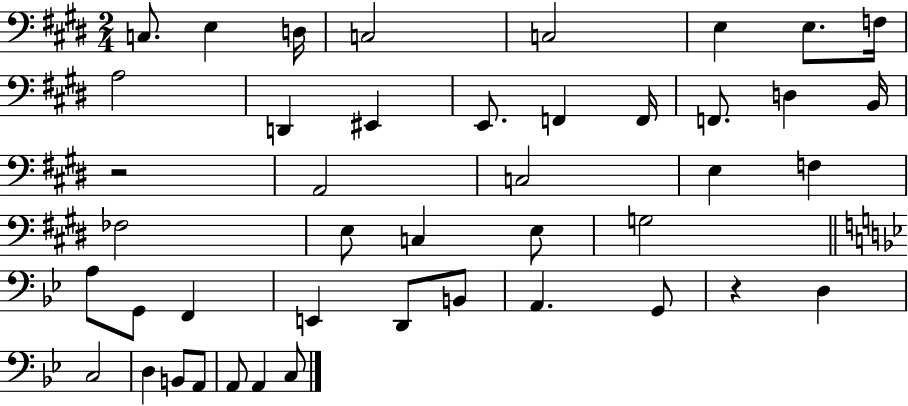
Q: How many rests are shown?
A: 2